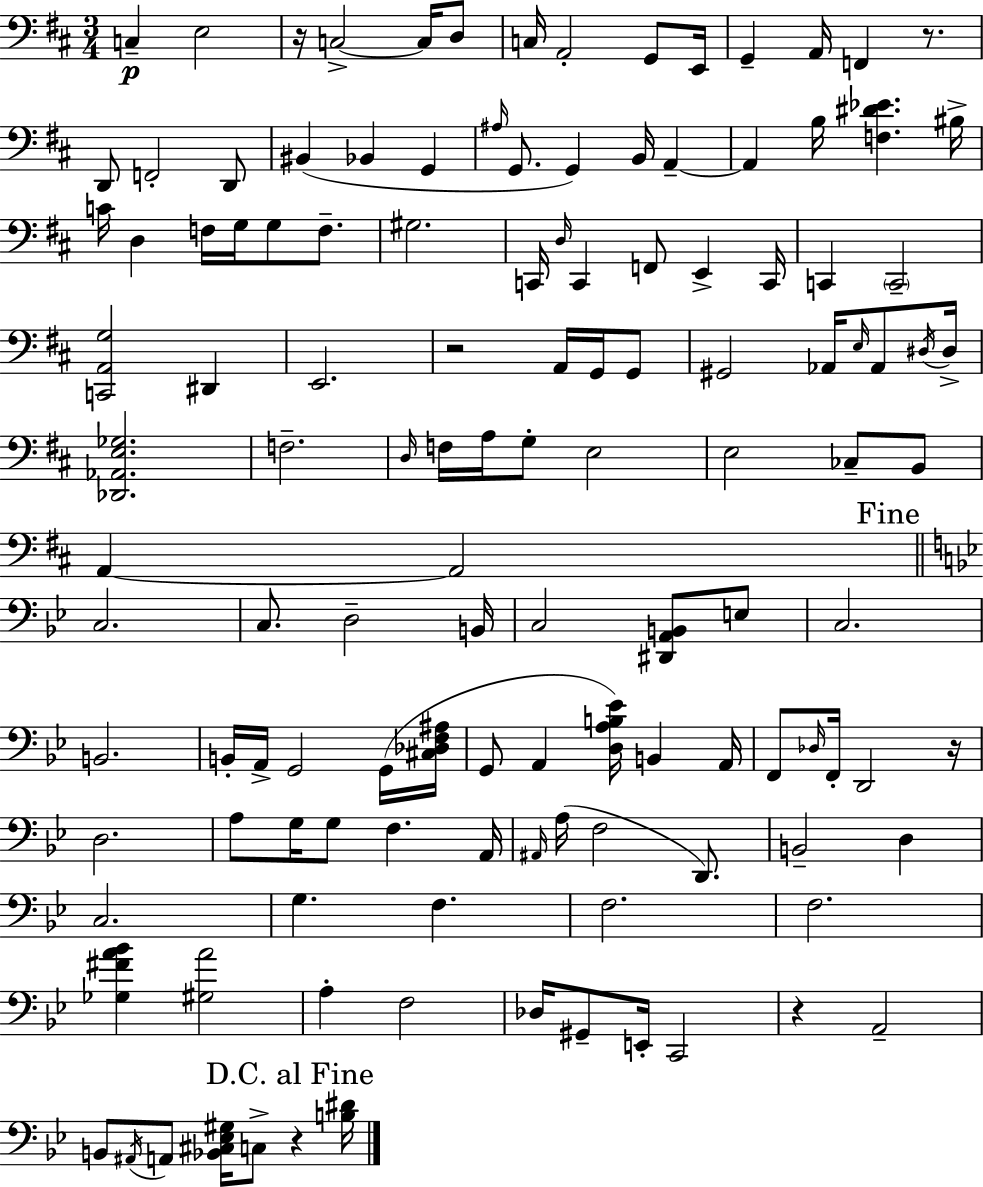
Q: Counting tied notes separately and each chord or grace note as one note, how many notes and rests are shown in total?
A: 127